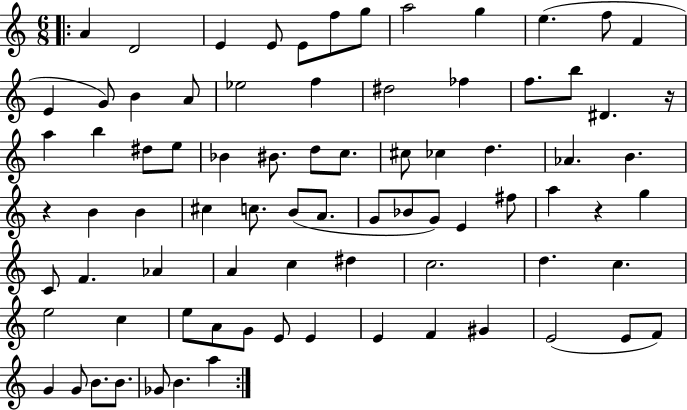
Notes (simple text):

A4/q D4/h E4/q E4/e E4/e F5/e G5/e A5/h G5/q E5/q. F5/e F4/q E4/q G4/e B4/q A4/e Eb5/h F5/q D#5/h Fb5/q F5/e. B5/e D#4/q. R/s A5/q B5/q D#5/e E5/e Bb4/q B#4/e. D5/e C5/e. C#5/e Cb5/q D5/q. Ab4/q. B4/q. R/q B4/q B4/q C#5/q C5/e. B4/e A4/e. G4/e Bb4/e G4/e E4/q F#5/e A5/q R/q G5/q C4/e F4/q. Ab4/q A4/q C5/q D#5/q C5/h. D5/q. C5/q. E5/h C5/q E5/e A4/e G4/e E4/e E4/q E4/q F4/q G#4/q E4/h E4/e F4/e G4/q G4/e B4/e. B4/e. Gb4/e B4/q. A5/q